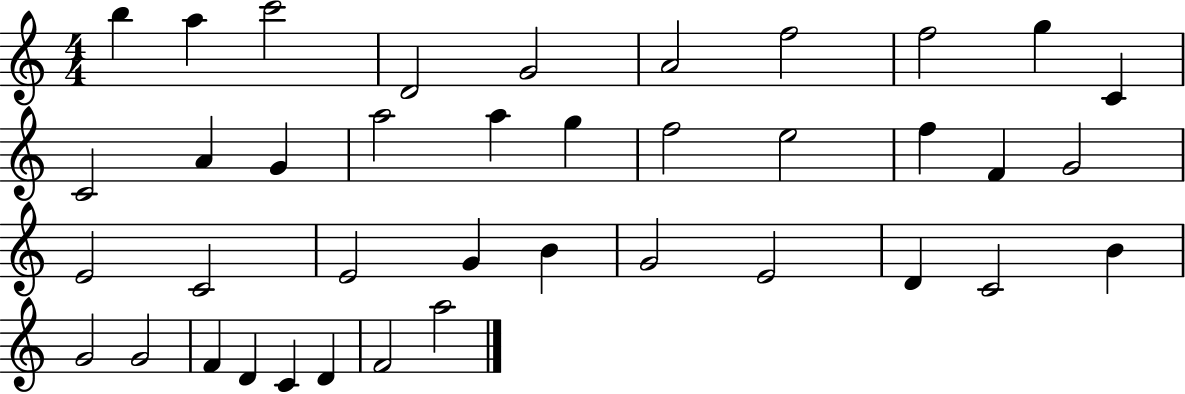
B5/q A5/q C6/h D4/h G4/h A4/h F5/h F5/h G5/q C4/q C4/h A4/q G4/q A5/h A5/q G5/q F5/h E5/h F5/q F4/q G4/h E4/h C4/h E4/h G4/q B4/q G4/h E4/h D4/q C4/h B4/q G4/h G4/h F4/q D4/q C4/q D4/q F4/h A5/h